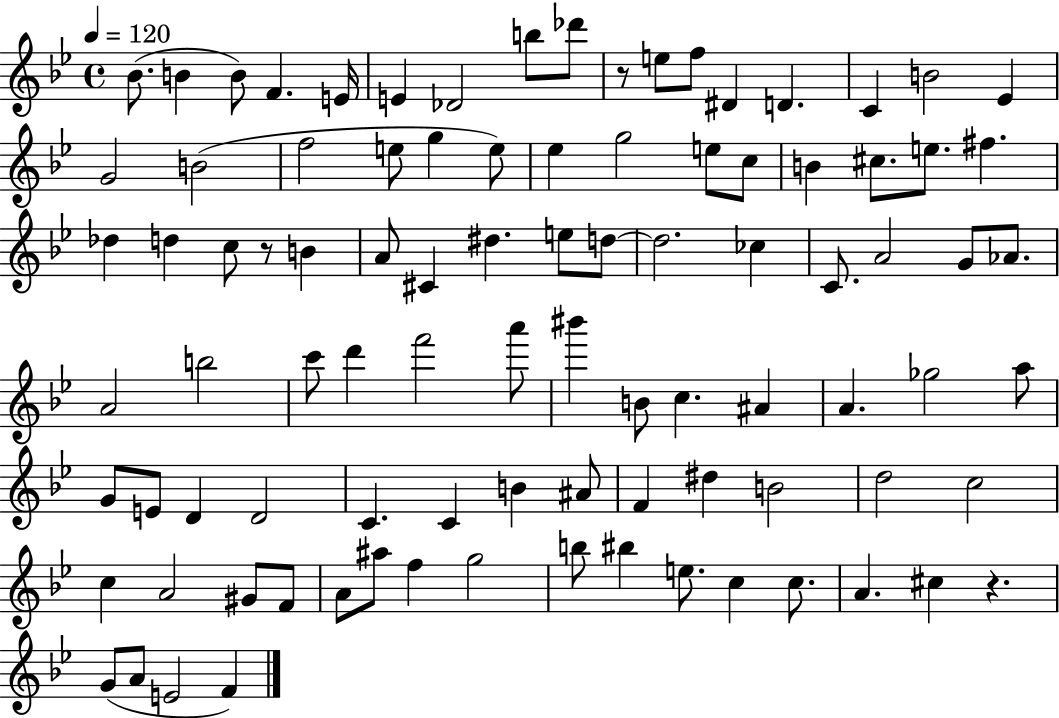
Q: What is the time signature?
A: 4/4